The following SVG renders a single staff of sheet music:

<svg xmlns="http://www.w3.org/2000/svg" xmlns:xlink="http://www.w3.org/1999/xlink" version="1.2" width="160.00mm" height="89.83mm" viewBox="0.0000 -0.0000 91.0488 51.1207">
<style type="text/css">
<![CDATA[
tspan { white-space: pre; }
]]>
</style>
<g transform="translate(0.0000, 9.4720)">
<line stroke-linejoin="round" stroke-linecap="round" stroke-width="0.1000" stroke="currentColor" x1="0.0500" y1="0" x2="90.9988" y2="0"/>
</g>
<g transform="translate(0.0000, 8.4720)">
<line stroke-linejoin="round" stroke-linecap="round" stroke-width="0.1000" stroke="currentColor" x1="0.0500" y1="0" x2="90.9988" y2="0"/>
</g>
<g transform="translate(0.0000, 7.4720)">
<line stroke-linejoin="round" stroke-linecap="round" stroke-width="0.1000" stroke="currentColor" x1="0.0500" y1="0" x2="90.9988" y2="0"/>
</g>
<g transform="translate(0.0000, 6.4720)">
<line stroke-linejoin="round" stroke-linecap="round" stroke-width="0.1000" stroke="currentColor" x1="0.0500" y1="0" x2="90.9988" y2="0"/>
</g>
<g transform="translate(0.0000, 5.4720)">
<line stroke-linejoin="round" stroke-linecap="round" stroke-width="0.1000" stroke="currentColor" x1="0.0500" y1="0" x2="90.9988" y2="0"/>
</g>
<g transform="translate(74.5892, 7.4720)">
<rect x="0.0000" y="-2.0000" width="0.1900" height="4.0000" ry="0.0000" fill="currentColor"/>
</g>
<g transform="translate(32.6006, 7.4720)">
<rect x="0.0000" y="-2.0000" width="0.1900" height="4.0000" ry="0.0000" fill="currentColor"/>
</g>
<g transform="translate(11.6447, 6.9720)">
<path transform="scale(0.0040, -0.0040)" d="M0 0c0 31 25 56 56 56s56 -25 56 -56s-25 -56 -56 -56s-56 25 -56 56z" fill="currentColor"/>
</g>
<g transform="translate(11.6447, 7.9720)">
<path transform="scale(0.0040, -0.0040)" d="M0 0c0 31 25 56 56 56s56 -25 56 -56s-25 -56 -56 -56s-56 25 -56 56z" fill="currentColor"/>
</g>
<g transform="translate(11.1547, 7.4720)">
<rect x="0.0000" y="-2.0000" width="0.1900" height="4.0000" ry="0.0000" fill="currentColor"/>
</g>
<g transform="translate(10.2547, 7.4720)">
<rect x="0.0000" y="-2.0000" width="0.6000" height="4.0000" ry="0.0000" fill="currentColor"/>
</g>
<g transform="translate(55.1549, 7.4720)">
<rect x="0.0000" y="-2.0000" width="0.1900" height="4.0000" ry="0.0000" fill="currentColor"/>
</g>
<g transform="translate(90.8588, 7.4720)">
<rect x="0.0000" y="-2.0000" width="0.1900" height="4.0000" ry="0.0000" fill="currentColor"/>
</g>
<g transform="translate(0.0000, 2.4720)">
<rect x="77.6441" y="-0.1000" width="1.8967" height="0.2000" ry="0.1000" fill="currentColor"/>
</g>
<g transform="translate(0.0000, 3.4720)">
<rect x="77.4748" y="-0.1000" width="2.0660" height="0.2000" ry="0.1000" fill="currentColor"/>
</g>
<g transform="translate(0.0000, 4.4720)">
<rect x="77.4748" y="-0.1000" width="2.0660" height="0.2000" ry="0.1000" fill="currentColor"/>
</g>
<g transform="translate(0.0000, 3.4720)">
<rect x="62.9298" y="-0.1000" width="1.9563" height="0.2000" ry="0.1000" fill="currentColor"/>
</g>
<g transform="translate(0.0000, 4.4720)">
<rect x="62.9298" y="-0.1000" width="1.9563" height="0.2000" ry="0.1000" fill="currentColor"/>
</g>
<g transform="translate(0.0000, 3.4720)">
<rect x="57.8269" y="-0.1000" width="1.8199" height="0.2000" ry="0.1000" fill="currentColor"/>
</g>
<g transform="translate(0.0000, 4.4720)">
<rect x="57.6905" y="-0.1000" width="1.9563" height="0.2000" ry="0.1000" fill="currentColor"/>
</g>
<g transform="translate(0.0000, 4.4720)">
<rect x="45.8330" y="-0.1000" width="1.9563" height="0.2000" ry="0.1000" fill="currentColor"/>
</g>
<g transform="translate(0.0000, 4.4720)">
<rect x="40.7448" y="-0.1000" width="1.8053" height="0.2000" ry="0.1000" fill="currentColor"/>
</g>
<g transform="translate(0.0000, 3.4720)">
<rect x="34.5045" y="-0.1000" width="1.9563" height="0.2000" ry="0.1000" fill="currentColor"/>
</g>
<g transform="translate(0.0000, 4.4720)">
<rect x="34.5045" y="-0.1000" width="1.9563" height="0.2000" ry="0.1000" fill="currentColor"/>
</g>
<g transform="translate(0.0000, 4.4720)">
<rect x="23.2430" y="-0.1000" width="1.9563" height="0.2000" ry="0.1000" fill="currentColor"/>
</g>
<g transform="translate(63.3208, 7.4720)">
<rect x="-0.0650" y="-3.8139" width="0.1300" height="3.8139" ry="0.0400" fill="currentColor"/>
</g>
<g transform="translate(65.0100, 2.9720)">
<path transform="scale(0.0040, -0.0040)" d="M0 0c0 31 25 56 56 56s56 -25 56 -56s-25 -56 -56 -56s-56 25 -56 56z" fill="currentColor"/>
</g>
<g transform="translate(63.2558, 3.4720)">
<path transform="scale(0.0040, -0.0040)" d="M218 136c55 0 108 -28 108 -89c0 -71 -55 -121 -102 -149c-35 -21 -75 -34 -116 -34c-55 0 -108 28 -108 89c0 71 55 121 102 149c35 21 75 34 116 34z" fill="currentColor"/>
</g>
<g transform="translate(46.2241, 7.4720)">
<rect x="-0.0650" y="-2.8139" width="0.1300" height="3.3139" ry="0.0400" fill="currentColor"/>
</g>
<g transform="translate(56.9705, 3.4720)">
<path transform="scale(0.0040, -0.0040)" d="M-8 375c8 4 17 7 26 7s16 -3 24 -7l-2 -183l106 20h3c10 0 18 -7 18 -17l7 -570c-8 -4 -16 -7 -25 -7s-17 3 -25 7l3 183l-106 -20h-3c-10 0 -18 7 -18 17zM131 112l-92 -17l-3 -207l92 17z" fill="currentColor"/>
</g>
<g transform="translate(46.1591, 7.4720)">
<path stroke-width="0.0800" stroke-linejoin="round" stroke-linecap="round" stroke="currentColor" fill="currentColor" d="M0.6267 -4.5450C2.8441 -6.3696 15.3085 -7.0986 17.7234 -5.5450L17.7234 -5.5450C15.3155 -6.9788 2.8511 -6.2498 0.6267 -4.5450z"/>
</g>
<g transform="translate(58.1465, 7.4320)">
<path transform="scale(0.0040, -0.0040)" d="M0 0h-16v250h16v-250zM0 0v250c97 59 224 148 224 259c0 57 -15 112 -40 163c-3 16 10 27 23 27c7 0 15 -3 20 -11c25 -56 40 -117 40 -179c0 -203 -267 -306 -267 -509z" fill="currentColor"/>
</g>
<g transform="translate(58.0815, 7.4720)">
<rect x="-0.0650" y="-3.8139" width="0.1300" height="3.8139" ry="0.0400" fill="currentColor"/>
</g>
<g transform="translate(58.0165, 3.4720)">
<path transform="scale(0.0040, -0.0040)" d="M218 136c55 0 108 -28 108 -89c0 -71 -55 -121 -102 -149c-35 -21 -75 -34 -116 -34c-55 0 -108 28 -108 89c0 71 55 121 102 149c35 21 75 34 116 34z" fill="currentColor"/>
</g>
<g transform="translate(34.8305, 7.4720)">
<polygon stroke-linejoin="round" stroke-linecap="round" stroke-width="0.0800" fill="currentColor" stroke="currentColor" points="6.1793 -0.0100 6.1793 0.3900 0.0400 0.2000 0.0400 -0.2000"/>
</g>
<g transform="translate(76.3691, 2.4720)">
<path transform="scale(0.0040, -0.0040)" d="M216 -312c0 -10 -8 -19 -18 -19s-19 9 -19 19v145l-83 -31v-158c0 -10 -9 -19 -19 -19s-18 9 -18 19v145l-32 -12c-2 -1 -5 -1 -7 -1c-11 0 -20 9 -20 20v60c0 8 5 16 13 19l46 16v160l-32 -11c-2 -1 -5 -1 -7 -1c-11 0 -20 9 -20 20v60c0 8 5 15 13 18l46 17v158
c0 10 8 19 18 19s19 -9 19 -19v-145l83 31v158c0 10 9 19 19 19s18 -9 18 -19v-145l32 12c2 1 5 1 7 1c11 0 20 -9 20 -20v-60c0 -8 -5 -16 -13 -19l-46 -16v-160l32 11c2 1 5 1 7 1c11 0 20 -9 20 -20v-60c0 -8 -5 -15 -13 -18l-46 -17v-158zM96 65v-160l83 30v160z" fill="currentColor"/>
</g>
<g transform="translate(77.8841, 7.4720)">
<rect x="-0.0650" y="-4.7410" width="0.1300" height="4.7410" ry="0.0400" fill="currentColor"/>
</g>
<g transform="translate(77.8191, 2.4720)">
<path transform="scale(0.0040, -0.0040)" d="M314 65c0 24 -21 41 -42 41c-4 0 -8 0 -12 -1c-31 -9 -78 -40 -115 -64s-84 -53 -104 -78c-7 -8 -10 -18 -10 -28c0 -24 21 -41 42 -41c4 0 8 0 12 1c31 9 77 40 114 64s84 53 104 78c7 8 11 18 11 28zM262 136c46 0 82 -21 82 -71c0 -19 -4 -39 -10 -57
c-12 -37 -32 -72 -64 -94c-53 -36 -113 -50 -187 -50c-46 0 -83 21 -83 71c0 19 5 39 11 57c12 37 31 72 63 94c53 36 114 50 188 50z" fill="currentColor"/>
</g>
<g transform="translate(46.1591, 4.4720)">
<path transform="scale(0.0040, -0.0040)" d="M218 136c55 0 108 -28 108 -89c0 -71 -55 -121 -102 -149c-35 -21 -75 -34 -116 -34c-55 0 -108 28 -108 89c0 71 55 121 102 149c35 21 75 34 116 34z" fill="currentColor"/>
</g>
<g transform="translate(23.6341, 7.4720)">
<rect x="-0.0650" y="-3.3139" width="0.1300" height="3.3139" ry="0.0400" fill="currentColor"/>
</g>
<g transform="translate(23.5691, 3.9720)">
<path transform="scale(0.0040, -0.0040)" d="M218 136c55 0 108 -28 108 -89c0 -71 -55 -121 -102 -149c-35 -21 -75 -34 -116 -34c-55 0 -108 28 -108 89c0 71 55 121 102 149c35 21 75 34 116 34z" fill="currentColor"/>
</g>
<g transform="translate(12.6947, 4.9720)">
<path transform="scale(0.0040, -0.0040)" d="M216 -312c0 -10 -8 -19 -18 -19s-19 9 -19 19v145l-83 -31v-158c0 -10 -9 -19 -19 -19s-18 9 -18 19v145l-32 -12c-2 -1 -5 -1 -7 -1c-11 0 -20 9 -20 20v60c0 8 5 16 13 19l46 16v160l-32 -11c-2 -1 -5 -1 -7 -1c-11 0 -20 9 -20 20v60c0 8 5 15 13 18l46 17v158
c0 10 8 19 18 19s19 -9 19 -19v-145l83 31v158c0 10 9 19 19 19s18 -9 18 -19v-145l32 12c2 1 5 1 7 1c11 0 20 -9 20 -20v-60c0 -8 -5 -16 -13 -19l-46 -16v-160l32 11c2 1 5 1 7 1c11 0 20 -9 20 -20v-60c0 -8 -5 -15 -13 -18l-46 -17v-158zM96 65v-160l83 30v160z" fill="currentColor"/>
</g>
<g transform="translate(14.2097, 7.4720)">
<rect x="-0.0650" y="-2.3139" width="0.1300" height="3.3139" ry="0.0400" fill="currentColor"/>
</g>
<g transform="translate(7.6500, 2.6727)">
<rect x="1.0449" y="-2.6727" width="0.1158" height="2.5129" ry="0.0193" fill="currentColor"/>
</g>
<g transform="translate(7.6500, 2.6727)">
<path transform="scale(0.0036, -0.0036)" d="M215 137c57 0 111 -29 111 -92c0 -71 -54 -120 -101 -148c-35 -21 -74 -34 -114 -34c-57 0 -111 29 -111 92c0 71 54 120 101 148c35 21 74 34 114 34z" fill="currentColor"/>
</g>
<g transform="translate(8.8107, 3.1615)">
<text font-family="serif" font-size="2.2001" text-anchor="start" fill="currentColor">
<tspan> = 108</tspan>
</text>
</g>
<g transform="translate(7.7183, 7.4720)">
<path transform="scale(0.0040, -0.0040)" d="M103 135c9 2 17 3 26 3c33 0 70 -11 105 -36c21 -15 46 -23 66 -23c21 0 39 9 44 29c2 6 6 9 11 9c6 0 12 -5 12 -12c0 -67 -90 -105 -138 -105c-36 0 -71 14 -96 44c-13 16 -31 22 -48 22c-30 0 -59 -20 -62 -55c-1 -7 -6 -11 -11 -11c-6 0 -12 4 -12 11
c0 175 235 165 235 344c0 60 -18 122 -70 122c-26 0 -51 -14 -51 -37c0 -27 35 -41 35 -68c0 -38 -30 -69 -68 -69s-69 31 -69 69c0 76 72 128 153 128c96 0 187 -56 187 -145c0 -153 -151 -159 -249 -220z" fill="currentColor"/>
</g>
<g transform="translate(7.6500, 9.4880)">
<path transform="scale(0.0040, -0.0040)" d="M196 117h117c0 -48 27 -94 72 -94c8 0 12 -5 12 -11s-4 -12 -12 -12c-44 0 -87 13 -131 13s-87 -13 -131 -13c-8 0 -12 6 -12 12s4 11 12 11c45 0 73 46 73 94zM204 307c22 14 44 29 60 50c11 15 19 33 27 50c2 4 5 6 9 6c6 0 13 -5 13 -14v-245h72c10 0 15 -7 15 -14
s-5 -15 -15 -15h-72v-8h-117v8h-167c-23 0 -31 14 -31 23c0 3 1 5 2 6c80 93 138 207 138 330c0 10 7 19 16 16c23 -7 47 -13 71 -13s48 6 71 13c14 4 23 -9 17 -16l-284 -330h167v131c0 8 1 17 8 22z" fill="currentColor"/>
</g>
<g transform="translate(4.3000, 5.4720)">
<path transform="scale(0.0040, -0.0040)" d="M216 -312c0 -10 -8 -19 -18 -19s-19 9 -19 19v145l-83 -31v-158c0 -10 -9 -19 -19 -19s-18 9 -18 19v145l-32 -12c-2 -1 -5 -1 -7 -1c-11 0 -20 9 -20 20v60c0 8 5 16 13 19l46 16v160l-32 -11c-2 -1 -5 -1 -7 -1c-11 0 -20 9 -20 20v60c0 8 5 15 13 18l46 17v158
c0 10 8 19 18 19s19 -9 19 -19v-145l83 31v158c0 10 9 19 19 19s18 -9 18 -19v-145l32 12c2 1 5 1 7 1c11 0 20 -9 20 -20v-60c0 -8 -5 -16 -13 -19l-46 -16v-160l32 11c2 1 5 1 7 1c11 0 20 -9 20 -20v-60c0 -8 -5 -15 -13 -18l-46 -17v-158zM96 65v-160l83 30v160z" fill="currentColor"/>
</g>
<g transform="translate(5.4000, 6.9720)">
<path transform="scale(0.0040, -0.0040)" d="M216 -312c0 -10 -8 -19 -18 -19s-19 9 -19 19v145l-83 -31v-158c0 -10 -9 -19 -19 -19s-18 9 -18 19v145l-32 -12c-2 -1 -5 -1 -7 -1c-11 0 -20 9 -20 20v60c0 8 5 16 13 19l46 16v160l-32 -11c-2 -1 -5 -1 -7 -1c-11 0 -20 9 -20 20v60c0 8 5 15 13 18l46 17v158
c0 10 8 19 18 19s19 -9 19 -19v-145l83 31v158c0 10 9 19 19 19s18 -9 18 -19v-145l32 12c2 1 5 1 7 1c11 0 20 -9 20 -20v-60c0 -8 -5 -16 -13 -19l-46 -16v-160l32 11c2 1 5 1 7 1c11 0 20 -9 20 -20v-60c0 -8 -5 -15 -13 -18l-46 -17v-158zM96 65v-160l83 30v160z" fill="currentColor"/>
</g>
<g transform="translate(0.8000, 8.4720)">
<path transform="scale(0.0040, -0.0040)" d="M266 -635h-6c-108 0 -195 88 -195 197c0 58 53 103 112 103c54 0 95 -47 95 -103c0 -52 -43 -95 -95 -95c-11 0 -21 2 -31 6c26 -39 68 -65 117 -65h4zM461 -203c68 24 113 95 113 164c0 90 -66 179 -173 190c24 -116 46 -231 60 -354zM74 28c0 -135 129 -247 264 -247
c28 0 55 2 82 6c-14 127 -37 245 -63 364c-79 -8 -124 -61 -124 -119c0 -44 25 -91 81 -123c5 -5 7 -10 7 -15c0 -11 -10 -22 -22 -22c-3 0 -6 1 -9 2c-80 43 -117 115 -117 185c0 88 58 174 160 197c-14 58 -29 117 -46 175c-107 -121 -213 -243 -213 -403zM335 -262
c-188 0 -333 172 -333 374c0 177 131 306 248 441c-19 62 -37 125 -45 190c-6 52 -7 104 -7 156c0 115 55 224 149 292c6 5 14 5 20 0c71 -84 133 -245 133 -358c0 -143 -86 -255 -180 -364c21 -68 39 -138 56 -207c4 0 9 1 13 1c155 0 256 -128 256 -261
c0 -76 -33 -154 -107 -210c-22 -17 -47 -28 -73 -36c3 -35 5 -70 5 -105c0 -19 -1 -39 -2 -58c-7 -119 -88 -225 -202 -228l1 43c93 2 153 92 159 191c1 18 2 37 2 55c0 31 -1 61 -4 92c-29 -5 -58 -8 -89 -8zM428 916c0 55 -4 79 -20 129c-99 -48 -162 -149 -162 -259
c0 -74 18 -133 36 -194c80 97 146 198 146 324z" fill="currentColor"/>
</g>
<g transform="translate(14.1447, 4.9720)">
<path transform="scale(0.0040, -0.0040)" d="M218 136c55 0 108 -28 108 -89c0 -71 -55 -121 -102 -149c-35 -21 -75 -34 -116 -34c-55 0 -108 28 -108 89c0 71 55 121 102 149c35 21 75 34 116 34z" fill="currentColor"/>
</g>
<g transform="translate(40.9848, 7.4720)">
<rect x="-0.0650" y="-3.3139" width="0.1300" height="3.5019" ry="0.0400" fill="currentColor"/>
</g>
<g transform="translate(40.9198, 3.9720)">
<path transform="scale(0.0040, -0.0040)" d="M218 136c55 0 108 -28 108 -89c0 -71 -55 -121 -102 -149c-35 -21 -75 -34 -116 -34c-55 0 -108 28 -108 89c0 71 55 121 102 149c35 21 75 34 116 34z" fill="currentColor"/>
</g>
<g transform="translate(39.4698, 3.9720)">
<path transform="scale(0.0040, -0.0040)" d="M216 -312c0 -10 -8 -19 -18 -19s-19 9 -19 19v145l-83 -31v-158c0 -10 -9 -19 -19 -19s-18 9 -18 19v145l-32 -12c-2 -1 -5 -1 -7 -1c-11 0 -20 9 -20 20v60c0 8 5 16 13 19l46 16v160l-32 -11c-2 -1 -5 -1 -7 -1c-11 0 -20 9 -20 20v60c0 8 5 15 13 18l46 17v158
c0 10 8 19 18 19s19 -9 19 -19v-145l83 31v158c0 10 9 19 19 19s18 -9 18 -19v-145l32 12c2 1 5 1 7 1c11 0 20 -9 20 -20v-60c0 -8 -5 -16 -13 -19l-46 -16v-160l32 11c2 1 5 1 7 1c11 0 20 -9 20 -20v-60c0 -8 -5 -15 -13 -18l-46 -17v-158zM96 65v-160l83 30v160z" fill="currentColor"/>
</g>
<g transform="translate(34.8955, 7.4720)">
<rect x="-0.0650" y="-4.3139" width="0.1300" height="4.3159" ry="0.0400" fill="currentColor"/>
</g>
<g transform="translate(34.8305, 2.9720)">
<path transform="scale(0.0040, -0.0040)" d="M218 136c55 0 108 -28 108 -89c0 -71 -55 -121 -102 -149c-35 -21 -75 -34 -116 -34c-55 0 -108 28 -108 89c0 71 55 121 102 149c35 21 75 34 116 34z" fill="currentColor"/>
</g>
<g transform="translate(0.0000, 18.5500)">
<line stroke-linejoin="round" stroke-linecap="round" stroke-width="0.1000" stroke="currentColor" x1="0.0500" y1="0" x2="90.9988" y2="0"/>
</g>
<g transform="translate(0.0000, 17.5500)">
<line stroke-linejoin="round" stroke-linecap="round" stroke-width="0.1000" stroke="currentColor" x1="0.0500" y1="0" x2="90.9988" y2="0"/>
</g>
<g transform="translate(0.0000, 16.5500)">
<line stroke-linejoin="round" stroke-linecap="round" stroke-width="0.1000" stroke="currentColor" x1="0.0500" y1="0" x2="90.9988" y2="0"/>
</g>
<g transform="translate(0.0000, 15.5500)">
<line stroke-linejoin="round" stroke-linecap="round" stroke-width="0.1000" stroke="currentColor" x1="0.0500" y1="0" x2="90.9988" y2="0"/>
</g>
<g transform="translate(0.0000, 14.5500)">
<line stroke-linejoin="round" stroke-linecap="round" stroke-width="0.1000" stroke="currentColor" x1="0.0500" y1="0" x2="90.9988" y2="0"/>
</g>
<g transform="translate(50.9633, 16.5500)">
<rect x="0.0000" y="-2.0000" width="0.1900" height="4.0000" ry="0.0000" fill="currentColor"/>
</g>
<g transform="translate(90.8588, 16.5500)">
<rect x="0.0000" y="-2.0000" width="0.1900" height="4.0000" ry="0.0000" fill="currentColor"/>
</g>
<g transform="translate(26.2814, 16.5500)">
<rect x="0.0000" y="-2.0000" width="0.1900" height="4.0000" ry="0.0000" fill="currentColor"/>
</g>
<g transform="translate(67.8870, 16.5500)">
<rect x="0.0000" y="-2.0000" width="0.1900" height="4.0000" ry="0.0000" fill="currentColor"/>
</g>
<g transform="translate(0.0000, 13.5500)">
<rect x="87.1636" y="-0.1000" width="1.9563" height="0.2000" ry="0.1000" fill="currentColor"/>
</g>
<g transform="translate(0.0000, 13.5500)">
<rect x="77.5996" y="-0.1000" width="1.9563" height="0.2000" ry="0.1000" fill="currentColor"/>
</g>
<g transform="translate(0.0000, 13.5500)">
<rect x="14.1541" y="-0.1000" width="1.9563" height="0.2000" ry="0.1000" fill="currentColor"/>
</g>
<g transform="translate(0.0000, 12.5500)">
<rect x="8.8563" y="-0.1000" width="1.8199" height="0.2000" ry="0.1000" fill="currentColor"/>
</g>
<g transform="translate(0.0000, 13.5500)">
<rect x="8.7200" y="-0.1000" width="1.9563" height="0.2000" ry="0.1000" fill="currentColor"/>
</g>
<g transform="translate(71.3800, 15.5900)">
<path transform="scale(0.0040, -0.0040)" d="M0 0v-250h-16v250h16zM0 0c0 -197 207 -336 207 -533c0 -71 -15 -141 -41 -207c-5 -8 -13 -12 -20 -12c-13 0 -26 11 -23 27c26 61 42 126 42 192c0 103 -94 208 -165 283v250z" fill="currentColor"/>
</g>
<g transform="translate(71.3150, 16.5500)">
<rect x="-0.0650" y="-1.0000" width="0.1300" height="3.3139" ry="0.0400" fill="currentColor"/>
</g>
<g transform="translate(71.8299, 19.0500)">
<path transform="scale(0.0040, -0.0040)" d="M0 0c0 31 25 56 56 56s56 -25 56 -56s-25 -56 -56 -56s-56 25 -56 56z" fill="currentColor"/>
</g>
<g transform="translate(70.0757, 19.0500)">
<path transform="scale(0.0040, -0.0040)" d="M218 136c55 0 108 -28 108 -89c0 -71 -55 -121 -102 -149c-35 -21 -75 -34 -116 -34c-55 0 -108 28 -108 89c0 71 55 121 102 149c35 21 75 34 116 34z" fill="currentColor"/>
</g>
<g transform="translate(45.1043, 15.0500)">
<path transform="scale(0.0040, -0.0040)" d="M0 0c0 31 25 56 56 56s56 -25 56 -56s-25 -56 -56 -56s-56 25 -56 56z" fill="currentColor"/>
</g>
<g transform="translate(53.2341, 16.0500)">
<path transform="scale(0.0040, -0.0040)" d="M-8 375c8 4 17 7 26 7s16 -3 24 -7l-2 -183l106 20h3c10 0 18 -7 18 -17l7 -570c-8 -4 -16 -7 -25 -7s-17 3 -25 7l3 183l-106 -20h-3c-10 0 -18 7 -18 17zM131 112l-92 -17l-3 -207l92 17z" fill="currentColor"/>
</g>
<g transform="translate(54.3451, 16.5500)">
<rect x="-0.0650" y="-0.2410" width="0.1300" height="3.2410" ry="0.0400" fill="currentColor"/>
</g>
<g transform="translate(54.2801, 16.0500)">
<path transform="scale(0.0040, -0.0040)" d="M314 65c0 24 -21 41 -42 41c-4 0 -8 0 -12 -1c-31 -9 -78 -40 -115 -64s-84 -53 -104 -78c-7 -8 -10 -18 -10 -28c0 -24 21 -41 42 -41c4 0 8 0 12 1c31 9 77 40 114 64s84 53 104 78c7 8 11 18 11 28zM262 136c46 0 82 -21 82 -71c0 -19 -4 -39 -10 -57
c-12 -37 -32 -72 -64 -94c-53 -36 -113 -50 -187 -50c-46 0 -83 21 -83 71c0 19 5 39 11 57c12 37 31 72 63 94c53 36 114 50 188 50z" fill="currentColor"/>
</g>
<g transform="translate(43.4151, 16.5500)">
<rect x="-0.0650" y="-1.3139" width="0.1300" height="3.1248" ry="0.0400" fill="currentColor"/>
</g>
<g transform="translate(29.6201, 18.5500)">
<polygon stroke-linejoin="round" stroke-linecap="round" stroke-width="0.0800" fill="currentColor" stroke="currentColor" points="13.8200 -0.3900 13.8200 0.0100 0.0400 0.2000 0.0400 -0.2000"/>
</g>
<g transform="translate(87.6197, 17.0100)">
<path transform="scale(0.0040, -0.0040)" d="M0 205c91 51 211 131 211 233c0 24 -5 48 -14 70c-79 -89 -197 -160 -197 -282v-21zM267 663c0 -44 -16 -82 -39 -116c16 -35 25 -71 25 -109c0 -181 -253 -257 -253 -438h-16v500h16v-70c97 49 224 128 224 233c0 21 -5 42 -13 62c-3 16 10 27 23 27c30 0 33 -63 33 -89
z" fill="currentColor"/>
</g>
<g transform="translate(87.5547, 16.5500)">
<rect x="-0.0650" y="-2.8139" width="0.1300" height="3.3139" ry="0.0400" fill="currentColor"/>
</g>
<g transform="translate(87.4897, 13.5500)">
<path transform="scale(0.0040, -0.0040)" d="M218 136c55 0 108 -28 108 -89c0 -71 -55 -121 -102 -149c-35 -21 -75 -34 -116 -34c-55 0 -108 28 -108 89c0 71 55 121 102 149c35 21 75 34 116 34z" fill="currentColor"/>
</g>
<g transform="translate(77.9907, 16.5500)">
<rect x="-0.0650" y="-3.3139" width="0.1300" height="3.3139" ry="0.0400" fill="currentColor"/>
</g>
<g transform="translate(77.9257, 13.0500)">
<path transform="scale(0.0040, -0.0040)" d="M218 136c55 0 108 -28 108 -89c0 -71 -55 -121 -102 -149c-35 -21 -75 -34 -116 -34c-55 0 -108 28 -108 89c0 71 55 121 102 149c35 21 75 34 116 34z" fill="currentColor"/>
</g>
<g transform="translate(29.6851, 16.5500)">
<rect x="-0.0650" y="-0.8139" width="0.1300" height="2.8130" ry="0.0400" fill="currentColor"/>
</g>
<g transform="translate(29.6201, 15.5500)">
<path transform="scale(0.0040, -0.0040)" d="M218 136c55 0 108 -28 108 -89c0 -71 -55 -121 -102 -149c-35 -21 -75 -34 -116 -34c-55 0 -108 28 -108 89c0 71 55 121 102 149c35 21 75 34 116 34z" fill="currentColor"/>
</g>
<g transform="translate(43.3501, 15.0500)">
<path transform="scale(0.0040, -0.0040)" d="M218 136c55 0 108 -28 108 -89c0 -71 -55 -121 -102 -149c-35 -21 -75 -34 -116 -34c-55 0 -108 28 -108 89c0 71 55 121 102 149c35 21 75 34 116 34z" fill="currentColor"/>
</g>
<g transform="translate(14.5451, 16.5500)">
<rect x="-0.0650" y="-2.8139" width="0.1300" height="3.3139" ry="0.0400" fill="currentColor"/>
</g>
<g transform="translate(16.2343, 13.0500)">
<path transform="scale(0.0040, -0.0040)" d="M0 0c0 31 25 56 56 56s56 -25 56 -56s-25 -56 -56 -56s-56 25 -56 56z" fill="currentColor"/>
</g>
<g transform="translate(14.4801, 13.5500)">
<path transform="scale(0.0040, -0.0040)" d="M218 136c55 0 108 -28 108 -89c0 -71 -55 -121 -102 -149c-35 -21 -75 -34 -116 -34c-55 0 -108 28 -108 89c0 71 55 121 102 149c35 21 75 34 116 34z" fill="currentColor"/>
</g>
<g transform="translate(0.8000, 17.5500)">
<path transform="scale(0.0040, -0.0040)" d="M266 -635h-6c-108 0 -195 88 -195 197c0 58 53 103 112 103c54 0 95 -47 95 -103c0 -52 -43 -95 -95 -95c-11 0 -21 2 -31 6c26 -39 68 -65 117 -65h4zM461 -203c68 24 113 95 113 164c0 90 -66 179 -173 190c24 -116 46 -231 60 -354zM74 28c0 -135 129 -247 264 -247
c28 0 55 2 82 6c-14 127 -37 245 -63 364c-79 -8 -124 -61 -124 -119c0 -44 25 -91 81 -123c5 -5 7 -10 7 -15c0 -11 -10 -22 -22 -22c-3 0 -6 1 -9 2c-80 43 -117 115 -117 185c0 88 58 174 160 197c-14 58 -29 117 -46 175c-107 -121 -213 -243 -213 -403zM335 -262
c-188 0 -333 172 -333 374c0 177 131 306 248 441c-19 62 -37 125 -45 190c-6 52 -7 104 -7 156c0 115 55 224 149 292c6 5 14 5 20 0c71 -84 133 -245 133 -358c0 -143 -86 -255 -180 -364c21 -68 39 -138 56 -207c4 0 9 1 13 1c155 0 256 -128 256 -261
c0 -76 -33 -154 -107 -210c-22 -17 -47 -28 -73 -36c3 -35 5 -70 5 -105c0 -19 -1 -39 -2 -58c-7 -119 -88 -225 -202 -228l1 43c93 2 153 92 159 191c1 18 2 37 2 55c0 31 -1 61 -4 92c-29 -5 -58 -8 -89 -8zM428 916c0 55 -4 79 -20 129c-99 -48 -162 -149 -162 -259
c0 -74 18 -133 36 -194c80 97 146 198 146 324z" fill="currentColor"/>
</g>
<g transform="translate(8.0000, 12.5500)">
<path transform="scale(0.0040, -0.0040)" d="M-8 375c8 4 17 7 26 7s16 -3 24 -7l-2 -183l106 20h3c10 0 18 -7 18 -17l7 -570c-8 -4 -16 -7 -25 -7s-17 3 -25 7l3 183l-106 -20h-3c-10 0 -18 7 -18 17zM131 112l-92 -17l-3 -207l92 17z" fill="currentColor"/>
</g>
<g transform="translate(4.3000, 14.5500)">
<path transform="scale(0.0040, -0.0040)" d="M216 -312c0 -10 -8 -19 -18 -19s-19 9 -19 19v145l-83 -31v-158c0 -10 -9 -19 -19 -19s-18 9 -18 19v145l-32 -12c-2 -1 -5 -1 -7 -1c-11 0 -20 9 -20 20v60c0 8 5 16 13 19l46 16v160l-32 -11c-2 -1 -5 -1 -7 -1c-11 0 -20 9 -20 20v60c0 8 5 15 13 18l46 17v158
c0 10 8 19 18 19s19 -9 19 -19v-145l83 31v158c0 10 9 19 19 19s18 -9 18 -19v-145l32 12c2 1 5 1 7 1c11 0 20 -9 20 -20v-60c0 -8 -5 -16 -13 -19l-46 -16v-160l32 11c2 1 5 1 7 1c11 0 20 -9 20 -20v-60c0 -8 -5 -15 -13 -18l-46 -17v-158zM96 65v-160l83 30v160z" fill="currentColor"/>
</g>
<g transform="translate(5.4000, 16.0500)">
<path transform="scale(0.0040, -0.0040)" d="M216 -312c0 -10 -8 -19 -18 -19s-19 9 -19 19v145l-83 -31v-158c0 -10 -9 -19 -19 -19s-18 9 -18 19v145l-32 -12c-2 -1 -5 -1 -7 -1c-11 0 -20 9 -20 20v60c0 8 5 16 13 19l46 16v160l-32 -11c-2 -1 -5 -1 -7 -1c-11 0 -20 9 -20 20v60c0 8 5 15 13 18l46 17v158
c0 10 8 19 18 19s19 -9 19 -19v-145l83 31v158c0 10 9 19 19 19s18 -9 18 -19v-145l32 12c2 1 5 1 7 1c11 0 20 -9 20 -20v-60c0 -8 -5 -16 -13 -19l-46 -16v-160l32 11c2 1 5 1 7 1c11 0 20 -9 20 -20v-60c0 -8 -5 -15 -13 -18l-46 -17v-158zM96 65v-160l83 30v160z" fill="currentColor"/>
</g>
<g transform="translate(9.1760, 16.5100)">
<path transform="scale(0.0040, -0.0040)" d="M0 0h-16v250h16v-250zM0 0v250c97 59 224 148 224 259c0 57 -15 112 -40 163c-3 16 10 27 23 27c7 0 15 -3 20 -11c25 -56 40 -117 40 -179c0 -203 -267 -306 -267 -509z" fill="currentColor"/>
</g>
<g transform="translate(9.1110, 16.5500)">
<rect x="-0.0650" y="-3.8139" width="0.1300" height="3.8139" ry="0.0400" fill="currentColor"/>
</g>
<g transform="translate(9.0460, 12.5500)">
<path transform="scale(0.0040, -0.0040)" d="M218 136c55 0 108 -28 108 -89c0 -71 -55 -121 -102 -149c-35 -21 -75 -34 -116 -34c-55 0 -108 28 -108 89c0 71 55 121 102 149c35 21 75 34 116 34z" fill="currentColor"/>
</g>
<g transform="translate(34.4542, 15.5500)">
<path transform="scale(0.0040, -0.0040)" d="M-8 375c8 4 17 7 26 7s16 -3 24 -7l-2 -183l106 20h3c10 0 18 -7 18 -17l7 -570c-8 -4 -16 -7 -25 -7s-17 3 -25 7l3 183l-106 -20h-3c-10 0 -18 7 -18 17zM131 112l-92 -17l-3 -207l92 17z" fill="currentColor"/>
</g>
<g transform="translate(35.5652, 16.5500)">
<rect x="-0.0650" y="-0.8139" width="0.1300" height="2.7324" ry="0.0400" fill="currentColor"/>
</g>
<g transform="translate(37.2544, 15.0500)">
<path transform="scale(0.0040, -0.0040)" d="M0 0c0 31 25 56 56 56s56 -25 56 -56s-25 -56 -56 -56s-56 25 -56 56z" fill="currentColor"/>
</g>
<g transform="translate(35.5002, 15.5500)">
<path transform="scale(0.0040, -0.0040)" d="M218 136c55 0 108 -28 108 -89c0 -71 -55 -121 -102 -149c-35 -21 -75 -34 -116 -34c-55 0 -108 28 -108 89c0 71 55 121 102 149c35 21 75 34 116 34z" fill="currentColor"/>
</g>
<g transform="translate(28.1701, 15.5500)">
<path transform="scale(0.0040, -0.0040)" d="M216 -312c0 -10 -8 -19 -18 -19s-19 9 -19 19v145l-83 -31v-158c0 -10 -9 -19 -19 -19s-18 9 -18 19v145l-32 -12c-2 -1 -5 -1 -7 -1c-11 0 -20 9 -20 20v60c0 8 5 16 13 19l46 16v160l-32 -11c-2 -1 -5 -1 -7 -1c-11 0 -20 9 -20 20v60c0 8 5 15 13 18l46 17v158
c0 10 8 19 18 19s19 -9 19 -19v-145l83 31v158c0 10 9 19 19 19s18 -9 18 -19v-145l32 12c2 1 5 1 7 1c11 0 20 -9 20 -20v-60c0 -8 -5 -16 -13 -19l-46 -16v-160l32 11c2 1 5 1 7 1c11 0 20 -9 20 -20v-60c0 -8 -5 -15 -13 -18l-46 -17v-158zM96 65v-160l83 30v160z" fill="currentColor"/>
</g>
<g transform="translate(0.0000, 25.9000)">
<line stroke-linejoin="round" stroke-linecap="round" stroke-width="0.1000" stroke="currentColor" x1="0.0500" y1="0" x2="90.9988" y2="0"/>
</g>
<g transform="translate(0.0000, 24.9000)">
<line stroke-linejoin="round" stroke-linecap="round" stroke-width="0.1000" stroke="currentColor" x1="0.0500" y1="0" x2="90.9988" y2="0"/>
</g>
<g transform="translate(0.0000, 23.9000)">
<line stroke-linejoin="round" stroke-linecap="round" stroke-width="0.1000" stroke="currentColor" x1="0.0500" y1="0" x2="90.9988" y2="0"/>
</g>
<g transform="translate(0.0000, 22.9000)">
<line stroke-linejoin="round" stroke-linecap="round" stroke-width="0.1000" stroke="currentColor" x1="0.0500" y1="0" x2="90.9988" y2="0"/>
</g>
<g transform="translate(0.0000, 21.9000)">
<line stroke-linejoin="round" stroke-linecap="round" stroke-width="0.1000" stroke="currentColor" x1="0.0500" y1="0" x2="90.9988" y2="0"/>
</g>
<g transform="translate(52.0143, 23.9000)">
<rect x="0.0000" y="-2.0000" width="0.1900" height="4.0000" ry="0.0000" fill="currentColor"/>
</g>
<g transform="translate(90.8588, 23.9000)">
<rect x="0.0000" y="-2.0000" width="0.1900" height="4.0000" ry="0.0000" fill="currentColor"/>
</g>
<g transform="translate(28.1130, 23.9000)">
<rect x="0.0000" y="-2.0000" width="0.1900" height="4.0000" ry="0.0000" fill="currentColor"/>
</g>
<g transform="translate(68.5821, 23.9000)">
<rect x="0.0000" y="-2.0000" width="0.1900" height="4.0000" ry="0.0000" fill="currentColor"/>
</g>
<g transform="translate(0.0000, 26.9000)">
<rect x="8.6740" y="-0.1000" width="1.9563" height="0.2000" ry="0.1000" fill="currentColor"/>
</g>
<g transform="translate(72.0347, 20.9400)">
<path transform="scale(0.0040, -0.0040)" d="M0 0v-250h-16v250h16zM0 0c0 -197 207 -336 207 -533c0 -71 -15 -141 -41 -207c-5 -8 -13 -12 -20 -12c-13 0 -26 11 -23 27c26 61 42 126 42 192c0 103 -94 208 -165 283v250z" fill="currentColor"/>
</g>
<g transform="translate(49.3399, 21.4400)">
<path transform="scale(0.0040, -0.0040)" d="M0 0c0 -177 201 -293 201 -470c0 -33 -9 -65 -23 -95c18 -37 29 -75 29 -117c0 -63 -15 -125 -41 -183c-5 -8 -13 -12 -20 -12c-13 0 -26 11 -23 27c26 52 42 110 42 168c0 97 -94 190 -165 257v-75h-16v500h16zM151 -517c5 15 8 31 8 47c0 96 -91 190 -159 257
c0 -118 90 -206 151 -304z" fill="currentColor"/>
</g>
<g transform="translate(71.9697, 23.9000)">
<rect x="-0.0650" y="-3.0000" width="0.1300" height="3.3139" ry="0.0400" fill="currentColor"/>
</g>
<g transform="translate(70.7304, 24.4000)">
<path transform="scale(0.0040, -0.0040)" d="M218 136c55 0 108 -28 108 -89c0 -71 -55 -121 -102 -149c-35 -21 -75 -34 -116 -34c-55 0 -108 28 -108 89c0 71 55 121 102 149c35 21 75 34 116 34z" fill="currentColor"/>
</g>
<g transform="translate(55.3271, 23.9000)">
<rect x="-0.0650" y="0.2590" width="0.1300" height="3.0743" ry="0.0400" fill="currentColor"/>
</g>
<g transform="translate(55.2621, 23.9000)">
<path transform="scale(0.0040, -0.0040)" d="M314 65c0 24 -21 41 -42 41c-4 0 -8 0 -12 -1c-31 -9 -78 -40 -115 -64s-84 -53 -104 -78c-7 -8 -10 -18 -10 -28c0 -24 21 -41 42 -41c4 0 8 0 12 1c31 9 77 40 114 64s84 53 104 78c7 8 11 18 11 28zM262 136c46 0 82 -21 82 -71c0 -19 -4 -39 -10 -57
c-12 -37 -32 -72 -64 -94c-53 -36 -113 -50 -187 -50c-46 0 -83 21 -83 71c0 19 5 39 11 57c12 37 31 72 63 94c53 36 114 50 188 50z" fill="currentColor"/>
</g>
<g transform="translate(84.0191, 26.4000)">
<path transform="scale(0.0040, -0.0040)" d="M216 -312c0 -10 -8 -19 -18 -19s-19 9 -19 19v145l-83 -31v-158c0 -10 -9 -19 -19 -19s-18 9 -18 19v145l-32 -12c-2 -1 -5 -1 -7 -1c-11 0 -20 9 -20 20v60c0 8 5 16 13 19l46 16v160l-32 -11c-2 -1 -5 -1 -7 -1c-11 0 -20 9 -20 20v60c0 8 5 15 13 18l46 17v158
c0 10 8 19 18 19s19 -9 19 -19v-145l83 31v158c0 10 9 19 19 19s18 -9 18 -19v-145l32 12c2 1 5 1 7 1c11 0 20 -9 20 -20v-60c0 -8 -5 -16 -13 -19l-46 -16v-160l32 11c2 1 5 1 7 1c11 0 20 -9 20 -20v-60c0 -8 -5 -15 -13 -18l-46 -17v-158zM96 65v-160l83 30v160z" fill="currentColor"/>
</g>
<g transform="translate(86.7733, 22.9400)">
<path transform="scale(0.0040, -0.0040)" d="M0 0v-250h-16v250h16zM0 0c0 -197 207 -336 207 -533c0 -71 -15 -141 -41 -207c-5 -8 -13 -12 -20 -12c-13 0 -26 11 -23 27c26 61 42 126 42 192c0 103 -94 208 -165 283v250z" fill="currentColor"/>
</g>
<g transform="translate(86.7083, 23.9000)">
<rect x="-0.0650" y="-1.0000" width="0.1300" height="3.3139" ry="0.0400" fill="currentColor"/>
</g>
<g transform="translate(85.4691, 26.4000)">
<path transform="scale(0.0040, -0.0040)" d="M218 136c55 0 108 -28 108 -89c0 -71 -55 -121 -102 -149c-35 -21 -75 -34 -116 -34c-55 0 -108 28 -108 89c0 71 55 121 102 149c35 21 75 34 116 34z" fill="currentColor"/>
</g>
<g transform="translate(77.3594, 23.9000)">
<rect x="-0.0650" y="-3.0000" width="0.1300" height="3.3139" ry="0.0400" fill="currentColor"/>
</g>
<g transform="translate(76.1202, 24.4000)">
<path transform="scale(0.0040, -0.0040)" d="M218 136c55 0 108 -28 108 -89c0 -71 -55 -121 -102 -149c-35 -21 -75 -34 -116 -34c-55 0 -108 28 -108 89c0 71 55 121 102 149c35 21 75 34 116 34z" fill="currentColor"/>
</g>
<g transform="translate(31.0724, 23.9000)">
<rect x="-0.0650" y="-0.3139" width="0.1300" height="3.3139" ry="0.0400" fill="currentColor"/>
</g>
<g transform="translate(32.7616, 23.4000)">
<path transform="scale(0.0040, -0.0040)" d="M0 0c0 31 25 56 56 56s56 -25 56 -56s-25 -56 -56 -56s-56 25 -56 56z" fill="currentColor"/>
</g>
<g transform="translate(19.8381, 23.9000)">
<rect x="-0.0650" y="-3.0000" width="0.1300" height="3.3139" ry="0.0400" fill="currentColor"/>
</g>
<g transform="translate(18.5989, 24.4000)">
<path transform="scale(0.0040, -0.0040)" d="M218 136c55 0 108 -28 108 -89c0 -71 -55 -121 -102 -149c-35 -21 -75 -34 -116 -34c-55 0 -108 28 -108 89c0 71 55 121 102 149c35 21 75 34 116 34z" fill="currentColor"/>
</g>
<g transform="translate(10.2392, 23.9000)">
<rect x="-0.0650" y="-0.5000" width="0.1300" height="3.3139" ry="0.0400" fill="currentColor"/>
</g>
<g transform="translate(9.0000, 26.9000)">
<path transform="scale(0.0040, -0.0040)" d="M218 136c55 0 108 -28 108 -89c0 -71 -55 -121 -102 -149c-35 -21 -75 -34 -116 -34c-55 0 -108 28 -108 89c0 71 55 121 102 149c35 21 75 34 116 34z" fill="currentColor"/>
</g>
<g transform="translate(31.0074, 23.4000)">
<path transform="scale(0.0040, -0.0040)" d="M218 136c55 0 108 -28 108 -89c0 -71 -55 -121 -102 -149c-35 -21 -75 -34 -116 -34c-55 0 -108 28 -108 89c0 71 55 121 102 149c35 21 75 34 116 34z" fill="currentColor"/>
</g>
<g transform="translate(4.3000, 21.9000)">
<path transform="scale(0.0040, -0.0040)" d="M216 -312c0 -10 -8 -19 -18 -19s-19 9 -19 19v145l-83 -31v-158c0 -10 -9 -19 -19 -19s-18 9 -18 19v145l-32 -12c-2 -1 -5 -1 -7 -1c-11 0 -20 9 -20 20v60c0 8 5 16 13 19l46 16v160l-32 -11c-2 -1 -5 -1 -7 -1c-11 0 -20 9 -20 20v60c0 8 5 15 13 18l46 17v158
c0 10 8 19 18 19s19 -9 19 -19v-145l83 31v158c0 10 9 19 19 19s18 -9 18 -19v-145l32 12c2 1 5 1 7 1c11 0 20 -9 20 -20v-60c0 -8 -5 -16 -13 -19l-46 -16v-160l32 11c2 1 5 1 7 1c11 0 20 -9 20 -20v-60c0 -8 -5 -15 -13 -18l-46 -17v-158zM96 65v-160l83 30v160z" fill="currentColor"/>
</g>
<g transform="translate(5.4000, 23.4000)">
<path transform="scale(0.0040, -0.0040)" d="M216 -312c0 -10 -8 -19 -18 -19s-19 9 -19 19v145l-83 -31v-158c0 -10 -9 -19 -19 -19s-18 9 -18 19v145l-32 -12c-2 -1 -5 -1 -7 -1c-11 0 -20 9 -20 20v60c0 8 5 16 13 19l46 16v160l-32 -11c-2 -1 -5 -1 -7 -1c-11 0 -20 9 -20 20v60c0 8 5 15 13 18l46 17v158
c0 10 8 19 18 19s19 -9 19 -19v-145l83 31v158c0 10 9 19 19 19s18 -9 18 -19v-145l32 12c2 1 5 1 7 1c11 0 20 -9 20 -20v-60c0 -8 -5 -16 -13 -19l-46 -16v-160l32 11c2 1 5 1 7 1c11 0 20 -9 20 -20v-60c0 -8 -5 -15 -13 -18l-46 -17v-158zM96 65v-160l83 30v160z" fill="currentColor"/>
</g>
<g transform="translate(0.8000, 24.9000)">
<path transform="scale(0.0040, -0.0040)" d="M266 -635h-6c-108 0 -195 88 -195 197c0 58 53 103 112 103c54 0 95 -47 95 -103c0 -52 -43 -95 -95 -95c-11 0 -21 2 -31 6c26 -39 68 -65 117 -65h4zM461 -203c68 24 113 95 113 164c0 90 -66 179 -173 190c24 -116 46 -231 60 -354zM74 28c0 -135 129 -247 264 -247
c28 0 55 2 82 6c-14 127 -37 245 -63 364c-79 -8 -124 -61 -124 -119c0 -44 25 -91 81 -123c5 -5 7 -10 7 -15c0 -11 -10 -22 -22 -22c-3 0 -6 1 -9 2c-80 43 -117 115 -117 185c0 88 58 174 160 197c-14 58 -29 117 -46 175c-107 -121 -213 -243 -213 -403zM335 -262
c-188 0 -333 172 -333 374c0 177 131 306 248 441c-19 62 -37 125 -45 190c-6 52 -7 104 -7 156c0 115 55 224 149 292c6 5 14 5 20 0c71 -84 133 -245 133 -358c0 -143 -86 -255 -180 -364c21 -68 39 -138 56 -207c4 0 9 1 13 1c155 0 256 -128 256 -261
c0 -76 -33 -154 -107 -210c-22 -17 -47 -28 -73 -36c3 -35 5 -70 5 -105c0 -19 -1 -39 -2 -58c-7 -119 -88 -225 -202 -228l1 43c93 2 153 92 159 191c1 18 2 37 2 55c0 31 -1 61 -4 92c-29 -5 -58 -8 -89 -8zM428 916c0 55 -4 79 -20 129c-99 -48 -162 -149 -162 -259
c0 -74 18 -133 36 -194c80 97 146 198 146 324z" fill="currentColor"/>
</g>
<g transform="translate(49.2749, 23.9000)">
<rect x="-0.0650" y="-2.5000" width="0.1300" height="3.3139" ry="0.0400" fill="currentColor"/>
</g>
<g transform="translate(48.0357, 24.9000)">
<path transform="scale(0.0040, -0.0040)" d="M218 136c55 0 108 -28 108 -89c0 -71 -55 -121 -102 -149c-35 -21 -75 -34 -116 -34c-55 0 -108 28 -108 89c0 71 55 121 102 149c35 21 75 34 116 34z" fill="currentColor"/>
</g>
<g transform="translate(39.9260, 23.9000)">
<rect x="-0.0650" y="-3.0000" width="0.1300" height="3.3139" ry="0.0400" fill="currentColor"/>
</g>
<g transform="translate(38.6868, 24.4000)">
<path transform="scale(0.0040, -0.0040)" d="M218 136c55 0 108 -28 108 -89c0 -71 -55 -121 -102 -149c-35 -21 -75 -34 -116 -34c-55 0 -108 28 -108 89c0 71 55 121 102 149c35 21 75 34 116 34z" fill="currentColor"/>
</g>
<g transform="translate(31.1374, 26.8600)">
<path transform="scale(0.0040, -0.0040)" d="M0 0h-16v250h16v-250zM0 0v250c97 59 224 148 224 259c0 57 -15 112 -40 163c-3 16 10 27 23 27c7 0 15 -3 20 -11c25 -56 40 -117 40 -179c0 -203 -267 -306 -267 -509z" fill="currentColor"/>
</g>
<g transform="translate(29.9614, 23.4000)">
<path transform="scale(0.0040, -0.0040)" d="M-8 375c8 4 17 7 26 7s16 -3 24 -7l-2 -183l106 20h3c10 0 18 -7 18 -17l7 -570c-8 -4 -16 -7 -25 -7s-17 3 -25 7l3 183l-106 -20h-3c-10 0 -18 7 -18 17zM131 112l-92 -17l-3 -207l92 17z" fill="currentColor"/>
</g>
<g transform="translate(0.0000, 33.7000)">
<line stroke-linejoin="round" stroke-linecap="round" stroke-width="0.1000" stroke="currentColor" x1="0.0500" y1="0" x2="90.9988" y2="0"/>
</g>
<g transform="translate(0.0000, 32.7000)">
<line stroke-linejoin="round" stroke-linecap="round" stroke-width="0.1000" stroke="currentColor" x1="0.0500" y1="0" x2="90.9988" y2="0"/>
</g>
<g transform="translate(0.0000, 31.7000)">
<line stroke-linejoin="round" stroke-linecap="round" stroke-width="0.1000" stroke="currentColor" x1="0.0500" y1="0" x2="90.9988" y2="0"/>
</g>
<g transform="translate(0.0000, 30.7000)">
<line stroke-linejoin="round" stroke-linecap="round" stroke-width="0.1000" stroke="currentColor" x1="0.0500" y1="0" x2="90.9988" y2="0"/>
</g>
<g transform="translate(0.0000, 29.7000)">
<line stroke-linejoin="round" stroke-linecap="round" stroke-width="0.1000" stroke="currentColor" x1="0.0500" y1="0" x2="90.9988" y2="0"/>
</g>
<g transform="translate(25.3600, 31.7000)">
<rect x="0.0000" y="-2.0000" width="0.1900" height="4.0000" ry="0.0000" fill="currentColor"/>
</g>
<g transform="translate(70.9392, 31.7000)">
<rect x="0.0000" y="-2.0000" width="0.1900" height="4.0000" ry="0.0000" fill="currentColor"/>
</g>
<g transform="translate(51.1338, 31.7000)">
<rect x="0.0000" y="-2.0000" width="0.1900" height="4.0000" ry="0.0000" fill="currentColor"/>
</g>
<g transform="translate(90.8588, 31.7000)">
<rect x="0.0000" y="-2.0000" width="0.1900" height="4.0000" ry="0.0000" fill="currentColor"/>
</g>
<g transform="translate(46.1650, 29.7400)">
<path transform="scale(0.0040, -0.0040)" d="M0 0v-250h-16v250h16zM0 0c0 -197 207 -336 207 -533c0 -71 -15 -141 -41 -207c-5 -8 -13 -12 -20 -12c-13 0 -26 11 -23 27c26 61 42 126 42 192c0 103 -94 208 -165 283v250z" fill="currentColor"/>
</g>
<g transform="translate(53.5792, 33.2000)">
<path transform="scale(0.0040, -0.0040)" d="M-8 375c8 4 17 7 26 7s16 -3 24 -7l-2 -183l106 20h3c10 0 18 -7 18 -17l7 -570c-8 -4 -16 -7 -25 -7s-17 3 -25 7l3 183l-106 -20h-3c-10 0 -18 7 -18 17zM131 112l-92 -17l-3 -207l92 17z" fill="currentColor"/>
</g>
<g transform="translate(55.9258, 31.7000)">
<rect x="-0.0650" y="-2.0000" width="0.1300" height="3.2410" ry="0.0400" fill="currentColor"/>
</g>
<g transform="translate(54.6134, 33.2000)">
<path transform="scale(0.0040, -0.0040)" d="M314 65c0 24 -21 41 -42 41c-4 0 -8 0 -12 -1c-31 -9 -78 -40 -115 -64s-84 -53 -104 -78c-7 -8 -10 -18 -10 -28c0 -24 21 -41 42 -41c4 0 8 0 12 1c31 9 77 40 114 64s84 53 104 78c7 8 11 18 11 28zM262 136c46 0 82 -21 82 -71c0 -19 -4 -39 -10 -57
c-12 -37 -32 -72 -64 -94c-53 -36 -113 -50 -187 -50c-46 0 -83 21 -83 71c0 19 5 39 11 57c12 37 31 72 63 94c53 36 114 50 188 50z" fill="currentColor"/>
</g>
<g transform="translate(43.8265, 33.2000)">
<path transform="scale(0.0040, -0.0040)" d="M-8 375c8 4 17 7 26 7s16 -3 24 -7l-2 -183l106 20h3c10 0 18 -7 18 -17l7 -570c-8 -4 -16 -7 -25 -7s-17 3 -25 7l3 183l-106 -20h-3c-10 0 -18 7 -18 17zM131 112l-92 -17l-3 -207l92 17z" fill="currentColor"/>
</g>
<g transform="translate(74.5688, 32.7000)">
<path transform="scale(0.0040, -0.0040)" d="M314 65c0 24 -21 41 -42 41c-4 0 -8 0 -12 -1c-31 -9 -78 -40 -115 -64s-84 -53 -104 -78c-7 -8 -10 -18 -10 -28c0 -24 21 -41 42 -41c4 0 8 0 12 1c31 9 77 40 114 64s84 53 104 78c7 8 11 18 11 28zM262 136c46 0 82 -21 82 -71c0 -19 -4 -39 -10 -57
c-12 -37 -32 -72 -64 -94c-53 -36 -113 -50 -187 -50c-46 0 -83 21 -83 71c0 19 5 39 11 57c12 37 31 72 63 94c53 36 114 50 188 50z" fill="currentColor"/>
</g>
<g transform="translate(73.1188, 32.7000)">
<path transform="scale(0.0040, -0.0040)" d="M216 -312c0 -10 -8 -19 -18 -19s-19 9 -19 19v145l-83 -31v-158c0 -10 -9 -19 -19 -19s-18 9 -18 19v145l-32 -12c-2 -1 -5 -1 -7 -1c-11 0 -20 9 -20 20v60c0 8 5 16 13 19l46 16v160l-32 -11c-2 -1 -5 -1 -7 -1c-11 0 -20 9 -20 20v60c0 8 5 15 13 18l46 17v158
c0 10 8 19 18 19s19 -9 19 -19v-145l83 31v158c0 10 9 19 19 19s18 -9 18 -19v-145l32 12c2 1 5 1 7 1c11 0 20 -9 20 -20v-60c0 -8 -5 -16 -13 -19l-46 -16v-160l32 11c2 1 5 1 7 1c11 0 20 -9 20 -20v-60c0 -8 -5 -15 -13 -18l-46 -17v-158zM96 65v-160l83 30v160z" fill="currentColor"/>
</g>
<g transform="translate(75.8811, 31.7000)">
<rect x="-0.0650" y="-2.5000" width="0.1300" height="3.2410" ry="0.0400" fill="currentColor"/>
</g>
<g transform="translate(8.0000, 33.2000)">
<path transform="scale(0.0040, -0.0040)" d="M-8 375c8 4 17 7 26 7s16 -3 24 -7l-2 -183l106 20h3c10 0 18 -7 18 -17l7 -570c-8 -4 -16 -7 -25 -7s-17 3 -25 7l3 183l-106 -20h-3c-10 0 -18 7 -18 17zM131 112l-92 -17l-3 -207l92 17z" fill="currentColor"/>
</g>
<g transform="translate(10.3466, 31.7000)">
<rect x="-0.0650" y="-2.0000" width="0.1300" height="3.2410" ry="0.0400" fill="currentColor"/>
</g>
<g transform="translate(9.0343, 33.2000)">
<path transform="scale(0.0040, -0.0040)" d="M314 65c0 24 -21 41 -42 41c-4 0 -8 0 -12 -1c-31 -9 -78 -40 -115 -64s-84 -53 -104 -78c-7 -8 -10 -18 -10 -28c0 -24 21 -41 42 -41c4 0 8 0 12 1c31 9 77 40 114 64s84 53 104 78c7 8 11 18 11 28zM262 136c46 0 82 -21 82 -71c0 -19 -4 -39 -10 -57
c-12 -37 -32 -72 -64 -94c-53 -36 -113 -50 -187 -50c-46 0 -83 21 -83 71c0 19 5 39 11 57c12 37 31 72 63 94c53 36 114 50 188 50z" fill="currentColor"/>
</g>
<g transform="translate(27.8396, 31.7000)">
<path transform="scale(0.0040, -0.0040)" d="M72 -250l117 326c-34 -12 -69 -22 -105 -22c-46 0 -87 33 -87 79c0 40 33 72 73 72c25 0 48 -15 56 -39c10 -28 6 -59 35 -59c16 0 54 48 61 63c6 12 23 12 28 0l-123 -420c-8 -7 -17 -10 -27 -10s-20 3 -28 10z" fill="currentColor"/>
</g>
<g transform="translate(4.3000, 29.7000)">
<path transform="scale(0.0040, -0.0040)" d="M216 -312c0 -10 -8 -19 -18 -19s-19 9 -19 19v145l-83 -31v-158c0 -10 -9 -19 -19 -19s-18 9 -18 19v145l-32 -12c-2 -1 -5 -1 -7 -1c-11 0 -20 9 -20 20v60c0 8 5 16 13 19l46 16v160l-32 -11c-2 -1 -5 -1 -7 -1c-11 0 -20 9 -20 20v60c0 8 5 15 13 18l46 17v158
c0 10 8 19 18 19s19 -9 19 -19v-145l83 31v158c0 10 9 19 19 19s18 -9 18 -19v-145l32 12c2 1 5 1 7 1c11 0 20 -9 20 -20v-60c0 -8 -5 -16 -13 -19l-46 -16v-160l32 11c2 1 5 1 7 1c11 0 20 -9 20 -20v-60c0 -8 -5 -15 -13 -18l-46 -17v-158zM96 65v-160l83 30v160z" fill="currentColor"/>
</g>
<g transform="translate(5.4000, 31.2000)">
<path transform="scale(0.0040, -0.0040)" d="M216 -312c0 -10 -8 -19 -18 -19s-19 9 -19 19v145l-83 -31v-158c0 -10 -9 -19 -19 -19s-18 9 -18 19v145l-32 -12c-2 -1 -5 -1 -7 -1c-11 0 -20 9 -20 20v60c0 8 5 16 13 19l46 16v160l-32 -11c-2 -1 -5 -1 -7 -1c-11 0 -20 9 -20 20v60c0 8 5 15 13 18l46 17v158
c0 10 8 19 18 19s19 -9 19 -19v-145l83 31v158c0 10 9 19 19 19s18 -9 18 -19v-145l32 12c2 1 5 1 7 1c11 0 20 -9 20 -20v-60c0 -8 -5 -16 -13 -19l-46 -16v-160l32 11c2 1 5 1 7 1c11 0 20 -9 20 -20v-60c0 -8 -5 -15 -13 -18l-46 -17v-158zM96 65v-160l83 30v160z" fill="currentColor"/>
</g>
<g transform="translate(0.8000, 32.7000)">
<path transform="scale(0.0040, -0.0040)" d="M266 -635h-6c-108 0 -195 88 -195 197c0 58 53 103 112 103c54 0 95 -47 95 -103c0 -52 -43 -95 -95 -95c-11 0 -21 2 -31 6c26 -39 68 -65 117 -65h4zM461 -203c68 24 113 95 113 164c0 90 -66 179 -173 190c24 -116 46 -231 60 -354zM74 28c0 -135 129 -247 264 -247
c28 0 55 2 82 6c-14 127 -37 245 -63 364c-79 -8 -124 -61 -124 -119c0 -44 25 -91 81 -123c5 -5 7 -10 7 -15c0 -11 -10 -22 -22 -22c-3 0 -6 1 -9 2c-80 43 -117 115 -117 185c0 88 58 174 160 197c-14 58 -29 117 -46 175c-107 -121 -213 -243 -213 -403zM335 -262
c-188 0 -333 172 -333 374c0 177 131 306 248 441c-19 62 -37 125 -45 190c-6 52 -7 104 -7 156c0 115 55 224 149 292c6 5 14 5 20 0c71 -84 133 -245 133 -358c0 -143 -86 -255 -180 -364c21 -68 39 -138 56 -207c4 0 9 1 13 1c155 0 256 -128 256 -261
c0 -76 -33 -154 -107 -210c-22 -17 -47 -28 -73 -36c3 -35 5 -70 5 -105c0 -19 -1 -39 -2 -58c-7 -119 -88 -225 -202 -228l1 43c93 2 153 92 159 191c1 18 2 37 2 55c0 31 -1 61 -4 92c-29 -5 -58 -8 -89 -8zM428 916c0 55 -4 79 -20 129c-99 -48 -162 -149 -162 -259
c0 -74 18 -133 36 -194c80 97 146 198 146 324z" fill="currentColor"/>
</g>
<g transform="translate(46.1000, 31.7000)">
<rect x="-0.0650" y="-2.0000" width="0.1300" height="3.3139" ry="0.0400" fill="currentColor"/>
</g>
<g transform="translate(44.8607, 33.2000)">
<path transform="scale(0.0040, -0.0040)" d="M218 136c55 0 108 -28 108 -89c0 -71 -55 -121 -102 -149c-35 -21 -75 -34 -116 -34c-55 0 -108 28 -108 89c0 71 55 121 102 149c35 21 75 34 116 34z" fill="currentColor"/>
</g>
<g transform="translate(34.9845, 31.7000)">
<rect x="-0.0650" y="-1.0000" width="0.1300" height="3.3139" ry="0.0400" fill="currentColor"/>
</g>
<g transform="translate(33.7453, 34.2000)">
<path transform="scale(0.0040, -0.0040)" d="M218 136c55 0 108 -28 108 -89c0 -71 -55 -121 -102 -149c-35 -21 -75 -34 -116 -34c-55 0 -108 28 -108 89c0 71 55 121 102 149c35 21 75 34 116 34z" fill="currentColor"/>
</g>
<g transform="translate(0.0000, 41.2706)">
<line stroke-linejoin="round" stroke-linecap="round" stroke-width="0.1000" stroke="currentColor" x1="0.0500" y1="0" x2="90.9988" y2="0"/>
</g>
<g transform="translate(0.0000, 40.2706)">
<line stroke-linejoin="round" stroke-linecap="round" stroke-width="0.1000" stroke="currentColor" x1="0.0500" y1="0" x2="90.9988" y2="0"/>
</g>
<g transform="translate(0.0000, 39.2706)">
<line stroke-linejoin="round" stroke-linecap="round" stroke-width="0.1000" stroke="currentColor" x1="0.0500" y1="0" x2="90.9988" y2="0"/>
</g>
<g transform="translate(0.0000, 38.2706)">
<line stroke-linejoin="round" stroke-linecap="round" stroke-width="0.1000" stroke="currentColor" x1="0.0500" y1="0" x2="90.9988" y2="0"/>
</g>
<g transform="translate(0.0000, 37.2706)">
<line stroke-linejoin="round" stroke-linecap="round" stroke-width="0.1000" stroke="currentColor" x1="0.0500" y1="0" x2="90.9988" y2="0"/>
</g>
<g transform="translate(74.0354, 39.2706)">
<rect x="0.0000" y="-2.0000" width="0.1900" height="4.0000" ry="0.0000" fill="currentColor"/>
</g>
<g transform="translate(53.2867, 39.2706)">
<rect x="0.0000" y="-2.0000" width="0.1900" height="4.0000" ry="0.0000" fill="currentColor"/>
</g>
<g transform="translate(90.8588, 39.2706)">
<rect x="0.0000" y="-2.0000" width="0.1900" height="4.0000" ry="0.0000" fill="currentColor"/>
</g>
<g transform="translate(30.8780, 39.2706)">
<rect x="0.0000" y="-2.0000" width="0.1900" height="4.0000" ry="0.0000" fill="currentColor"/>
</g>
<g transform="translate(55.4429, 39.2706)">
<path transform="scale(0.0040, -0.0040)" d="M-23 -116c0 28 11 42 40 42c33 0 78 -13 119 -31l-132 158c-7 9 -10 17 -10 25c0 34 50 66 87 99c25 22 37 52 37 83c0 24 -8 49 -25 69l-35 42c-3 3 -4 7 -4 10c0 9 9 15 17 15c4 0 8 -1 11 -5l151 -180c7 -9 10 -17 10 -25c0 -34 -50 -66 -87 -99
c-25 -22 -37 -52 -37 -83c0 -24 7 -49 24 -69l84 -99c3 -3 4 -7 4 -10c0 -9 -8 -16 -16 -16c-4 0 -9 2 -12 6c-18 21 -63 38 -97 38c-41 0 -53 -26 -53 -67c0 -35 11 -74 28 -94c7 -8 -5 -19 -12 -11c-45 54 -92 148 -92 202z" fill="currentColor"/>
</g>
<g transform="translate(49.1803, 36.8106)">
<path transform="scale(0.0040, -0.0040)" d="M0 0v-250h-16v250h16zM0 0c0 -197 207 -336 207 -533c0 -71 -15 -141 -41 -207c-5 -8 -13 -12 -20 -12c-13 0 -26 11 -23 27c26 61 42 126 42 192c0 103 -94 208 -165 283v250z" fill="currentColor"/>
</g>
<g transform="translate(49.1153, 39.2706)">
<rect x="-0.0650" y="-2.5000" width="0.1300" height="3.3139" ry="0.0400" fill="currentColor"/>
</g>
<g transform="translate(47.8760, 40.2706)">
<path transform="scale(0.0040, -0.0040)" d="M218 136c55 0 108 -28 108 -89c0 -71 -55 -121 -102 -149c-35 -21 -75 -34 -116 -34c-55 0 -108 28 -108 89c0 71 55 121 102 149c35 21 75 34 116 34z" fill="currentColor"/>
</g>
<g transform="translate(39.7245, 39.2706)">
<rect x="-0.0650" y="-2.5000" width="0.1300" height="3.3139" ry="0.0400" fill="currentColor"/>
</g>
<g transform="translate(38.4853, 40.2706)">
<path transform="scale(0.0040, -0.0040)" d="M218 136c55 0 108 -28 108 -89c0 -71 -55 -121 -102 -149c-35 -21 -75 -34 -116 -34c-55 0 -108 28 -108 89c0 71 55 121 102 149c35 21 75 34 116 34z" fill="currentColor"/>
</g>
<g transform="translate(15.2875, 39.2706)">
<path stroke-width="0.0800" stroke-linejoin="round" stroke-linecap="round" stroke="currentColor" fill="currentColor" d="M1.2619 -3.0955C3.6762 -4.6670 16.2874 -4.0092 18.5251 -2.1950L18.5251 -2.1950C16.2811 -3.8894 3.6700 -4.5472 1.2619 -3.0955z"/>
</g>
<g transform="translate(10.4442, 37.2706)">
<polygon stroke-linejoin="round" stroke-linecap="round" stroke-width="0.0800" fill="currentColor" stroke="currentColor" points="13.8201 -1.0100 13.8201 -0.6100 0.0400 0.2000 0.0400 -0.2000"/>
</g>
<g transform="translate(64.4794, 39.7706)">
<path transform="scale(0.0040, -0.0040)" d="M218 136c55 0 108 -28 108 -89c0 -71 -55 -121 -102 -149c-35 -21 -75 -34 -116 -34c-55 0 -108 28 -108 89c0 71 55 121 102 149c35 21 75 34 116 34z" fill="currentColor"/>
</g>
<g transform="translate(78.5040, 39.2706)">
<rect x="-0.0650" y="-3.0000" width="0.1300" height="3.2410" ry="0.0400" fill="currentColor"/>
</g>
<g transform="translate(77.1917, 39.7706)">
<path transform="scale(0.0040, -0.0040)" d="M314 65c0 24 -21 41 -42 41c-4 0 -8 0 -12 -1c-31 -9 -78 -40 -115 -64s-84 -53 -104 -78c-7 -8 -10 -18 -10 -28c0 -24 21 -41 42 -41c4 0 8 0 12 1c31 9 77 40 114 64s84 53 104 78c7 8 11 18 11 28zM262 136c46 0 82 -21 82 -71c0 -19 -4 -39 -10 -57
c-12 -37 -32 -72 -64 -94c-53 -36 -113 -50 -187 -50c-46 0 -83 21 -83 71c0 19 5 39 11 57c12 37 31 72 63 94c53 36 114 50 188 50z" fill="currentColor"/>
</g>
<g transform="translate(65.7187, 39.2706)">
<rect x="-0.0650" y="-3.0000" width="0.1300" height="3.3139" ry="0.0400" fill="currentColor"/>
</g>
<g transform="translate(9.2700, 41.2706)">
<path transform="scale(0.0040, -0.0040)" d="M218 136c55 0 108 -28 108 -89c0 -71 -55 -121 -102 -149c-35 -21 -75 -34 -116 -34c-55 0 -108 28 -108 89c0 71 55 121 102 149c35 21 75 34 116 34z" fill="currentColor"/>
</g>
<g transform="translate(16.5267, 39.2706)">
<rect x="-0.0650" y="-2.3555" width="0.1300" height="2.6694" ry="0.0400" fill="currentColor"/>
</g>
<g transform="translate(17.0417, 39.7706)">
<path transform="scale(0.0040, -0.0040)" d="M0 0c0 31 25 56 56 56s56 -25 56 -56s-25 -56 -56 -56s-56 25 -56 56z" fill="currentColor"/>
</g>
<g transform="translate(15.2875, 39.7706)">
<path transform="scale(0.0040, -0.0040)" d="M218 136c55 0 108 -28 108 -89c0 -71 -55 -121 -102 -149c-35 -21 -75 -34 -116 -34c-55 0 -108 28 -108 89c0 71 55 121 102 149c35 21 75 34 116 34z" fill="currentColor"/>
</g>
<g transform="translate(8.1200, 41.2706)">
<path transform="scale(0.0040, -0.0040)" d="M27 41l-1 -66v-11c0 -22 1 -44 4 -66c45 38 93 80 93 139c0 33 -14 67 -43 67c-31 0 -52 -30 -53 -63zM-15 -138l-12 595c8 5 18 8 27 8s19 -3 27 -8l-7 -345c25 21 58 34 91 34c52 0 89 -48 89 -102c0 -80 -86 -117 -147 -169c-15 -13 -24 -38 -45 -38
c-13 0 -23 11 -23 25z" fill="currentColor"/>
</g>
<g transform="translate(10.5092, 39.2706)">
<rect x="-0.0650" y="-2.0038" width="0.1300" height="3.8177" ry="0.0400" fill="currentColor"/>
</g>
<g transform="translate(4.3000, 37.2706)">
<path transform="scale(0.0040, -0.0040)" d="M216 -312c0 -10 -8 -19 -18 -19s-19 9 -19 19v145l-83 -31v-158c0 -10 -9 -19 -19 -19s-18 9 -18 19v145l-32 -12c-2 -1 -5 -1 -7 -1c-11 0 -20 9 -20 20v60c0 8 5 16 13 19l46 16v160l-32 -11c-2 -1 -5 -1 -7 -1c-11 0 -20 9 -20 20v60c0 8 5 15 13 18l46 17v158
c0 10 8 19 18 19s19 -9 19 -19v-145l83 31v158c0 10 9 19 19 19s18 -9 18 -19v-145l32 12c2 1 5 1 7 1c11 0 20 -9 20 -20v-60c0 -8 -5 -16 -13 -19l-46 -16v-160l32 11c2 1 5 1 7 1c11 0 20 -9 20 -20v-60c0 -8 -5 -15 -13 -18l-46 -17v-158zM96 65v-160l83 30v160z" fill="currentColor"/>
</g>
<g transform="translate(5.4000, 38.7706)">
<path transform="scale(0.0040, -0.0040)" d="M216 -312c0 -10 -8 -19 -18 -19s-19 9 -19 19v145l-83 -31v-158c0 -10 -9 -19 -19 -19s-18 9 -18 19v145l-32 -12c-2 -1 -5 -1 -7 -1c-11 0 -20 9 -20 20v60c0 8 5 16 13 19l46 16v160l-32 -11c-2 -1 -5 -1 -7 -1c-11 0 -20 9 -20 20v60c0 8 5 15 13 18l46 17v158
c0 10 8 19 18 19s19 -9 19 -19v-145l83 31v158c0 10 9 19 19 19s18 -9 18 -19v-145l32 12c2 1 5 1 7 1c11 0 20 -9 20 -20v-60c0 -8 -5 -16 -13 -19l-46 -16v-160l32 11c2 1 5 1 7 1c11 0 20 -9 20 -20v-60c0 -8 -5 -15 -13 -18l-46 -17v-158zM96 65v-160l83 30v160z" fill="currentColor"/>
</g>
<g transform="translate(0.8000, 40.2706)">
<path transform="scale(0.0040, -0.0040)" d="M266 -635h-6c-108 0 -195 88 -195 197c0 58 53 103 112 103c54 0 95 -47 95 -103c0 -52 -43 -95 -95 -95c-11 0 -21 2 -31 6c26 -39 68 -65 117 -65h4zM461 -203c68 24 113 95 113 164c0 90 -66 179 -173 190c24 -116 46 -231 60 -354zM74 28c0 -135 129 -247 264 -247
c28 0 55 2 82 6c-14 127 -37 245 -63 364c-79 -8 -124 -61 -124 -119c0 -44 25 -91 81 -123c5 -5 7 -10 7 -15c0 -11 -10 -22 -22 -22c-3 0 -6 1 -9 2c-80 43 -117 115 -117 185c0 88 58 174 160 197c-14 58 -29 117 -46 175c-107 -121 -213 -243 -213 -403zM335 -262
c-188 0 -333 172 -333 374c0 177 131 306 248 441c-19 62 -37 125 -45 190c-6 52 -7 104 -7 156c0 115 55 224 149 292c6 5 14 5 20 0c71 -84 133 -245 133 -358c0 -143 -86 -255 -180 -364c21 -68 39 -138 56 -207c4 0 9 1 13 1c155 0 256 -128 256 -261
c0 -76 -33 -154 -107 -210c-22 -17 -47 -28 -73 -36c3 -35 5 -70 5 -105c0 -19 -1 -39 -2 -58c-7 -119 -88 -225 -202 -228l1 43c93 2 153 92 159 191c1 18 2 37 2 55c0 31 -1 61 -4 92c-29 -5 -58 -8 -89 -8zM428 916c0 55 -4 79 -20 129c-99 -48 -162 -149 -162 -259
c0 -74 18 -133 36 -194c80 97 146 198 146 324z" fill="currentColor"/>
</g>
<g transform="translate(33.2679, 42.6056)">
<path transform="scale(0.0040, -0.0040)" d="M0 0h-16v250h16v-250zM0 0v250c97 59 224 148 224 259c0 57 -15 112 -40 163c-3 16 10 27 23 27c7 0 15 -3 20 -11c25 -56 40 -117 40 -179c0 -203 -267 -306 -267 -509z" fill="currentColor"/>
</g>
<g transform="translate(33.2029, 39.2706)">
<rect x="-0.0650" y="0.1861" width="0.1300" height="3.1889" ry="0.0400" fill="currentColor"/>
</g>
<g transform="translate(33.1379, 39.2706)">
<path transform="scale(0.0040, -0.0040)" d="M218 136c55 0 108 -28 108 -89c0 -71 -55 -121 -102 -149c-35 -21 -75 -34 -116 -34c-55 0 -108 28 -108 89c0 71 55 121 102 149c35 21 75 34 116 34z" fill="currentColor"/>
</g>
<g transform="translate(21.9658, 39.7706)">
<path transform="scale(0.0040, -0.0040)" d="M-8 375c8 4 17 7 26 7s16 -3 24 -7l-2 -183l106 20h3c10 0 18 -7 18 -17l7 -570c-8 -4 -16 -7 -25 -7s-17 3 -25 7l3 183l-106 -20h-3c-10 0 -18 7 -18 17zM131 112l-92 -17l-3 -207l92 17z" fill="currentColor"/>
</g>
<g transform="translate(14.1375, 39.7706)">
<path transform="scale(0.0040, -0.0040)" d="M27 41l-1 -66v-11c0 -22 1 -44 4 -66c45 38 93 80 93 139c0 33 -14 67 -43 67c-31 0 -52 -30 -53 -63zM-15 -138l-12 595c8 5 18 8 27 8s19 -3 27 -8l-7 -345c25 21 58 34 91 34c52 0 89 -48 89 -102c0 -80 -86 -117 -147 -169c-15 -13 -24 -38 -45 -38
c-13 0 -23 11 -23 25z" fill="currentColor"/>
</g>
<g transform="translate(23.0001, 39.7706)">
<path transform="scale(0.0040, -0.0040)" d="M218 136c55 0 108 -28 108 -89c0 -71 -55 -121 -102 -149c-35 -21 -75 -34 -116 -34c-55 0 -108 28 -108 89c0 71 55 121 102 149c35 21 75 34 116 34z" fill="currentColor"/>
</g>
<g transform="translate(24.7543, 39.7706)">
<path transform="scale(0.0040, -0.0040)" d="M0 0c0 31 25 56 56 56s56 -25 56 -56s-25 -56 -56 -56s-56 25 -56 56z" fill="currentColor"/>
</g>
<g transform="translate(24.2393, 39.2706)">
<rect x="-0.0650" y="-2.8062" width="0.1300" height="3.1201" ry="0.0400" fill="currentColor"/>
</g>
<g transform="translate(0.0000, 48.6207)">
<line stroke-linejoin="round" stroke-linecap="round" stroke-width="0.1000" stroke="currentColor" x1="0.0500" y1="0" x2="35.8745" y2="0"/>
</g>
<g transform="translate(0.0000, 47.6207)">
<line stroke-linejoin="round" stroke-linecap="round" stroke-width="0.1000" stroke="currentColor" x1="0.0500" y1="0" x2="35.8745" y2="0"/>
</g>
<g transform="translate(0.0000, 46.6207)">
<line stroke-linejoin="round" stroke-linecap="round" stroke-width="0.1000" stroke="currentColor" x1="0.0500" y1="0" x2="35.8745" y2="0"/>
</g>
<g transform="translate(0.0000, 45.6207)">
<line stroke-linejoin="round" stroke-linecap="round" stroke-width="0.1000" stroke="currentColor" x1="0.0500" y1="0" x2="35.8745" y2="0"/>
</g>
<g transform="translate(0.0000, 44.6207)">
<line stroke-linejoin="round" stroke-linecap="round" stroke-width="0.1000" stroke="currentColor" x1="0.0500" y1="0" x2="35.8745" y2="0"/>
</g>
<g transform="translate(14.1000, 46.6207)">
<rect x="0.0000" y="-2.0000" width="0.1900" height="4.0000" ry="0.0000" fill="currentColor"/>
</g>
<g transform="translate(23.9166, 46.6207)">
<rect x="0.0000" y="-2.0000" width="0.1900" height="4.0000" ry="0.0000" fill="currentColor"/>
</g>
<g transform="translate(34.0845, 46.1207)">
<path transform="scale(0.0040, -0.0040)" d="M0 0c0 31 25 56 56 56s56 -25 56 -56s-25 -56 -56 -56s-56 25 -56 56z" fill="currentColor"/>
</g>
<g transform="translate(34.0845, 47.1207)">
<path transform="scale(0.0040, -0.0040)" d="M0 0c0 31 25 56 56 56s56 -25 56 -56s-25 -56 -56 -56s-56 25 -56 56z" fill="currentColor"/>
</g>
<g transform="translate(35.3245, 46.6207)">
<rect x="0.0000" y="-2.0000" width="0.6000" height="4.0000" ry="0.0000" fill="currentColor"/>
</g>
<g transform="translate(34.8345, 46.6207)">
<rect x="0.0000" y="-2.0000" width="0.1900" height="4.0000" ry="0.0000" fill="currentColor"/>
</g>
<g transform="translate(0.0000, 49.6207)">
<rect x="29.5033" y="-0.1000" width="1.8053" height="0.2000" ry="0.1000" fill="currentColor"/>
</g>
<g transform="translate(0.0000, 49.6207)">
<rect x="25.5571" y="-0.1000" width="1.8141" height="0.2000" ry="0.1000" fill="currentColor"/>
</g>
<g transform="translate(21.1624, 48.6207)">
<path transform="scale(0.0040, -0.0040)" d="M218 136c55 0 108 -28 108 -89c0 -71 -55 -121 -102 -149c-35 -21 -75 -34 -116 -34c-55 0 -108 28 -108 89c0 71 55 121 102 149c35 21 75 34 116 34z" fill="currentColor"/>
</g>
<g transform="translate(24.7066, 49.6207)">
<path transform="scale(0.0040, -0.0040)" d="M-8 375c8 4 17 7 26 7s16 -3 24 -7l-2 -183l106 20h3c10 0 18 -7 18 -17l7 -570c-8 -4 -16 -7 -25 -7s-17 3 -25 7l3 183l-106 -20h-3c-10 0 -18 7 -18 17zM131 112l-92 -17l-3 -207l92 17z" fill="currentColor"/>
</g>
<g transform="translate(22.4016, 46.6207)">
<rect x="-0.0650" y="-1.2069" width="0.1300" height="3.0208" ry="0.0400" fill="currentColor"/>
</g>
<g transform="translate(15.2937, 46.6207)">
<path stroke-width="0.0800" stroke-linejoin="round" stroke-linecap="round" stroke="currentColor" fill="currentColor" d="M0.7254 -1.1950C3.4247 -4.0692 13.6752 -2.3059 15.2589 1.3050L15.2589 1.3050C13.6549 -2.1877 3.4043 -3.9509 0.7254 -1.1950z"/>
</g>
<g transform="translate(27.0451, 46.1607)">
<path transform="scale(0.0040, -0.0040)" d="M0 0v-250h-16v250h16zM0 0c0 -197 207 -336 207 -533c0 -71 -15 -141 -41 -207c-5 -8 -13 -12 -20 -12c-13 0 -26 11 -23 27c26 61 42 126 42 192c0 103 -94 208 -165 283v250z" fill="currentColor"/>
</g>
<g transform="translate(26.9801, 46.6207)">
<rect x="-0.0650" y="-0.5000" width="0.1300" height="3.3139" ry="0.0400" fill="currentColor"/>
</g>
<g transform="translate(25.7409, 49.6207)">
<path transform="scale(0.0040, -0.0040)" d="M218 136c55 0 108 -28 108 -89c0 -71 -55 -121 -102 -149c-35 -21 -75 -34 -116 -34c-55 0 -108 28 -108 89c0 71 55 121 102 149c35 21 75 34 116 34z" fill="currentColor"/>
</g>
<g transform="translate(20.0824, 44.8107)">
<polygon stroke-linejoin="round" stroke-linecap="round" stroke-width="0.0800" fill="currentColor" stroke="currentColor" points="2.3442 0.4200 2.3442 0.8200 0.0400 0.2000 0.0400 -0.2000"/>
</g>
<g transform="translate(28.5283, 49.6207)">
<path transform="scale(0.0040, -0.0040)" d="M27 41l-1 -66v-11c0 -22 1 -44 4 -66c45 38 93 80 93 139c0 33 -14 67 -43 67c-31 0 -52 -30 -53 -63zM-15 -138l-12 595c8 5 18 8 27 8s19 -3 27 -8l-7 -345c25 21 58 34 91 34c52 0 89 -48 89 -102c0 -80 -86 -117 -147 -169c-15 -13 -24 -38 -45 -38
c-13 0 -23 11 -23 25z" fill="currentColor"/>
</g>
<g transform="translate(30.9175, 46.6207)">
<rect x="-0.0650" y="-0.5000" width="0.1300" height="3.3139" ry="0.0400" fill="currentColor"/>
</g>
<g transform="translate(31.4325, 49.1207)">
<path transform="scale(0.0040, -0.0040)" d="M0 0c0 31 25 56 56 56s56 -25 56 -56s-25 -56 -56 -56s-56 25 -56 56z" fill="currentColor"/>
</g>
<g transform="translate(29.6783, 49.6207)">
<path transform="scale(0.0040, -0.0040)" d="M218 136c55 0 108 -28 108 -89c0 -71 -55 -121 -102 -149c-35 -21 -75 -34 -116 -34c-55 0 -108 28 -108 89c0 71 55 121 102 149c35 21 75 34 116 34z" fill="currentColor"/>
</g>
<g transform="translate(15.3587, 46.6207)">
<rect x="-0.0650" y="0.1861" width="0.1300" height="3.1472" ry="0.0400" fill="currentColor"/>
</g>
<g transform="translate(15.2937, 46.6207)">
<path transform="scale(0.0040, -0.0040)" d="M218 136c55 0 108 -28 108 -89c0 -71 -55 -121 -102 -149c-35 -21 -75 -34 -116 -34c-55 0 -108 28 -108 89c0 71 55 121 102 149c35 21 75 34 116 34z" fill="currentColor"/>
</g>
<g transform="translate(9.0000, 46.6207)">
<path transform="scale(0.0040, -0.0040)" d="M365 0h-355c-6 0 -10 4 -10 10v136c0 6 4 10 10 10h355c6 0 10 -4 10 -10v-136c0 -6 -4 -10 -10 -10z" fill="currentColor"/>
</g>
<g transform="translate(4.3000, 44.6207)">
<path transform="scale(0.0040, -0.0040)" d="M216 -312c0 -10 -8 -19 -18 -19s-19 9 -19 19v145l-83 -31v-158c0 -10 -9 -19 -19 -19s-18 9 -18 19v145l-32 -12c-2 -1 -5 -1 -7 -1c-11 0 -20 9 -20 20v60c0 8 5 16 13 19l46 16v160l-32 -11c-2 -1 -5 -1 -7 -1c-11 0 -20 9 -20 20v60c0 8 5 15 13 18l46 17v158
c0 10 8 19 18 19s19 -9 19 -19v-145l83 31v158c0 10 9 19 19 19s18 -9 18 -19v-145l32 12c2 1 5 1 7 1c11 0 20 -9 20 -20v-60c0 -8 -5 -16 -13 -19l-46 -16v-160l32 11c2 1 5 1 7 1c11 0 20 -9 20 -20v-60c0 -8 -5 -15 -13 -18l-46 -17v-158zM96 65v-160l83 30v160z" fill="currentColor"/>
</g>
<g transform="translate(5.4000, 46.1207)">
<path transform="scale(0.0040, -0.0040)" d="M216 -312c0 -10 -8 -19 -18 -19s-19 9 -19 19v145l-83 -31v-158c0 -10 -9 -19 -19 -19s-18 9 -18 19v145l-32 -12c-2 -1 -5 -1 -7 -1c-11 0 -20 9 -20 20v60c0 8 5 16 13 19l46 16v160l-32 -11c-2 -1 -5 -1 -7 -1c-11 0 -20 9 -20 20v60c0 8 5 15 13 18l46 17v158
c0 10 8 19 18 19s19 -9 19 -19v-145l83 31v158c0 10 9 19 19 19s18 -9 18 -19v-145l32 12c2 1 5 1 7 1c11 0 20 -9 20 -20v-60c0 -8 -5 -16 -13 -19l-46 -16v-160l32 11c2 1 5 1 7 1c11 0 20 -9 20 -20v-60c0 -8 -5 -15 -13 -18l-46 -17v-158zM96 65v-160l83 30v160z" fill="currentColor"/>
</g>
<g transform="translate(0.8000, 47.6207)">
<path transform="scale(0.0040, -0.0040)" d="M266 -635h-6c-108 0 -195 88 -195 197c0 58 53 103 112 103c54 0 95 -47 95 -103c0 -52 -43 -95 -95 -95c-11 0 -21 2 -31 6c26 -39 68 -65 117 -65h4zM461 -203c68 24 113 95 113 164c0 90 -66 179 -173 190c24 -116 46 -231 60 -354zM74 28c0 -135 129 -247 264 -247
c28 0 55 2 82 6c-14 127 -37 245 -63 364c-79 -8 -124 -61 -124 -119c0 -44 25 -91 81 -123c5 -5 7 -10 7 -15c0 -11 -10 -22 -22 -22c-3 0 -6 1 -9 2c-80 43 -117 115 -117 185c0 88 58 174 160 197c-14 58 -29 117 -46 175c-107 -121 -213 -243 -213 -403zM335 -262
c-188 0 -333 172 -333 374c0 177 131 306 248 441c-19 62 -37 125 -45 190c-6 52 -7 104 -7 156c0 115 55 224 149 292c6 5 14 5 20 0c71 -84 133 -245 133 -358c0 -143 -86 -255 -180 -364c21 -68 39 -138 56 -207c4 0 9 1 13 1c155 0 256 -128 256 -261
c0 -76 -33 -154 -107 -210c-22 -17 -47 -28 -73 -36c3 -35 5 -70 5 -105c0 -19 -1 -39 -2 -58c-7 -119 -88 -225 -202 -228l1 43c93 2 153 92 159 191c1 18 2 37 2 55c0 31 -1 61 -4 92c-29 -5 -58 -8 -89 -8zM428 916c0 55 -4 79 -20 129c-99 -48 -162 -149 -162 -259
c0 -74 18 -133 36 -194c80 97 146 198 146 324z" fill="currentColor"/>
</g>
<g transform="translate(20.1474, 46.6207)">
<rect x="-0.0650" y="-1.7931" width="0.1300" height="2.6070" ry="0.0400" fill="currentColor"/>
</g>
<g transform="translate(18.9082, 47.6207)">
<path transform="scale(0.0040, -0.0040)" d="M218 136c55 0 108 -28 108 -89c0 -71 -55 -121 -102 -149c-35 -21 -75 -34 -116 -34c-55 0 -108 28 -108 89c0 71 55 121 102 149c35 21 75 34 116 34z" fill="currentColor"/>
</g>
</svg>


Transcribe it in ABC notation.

X:1
T:
M:2/4
L:1/8
Q:1/4=108
K:D
|: ^g2 b2 | d' ^b (a2 | =c' =c'3) | ^e'4 |
=c' a3 | ^d =d3/2 e3/2 | =c4 | D3/2 b2 a/2 |
C2 A2 | =c3/2 A2 G/2 | B4 | A A2 ^D |
=F4 | z D2 =F | =F4 | ^G4 |
_E (_A3/2 =A3/2 | B) G2 G | z2 A2 | A4 |
z4 | (B2 G E | =C _C3) :|